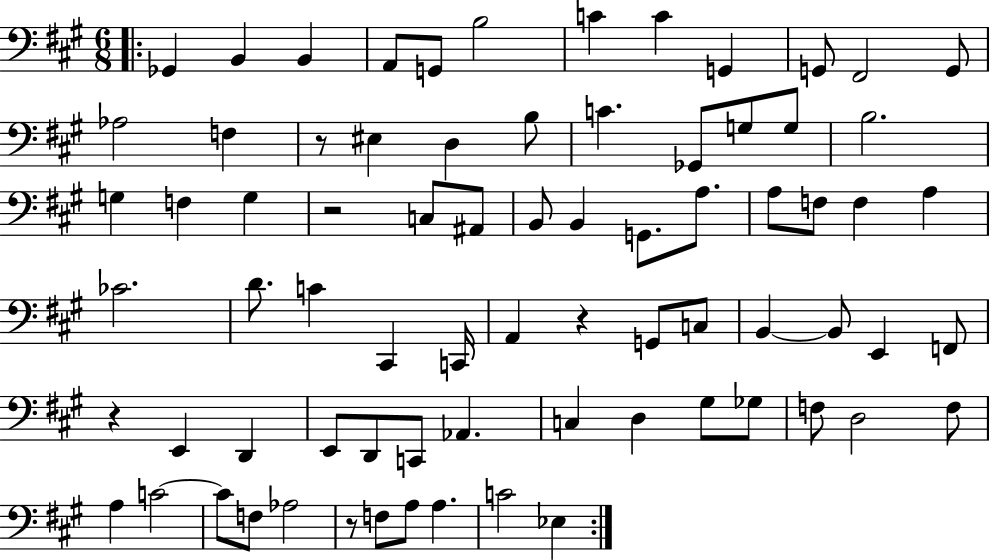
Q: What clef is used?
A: bass